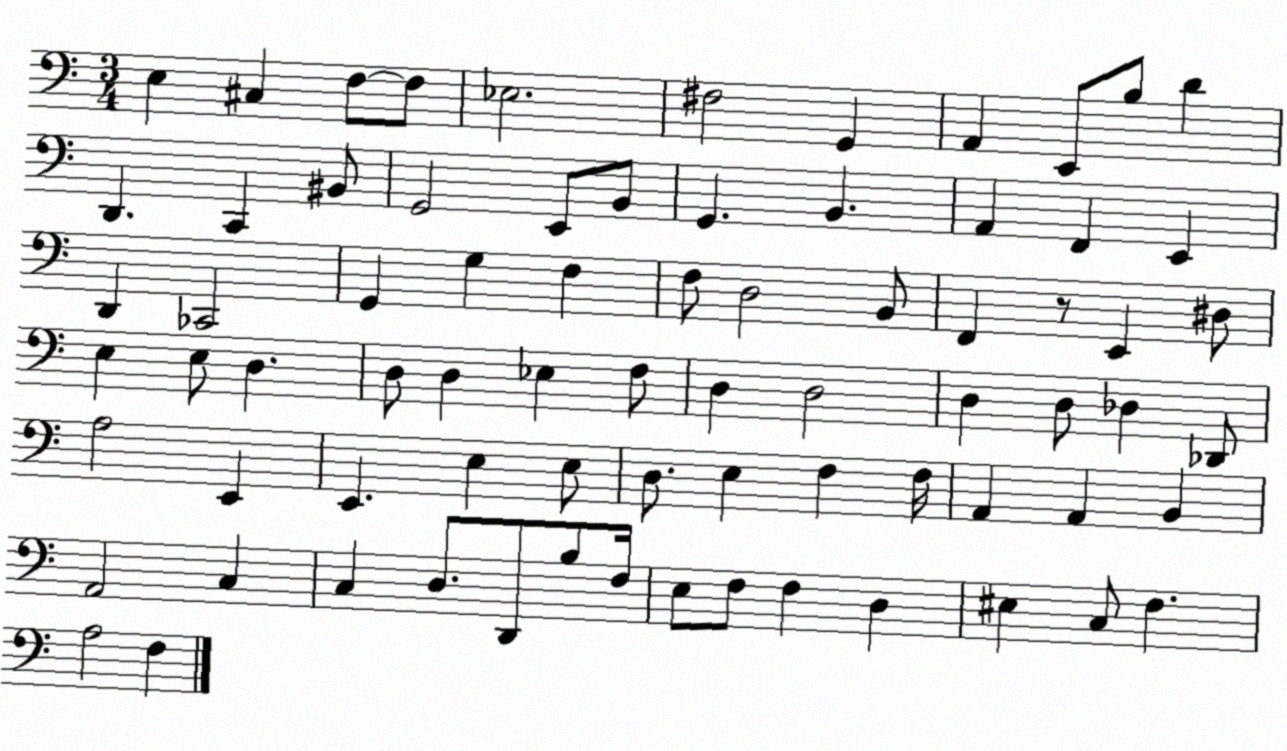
X:1
T:
M:3/4
L:1/8
K:C clef=bass
E,2 ^C,2 F,- F, | _E,6 | ^F,4 G,,2 | A,,2 E,, B, D2 |
D,,3 C,,2 ^B,, | G,,4 E,, B,, | G,,3 B,,3 | A,,2 F,,2 E,,2 |
D,,2 _C,,4 | G,,2 G,2 F,2 | F, D,4 B,, | F,,2 z E,,2 ^D, |
E,2 E, D,3 | D, D,2 _E,2 F, | D,2 D,4 | D,2 D, _D,2 _D,, |
A,4 E,,2 | E,,3 E,2 E, | D,3/2 E,2 F,2 F,/2 | A,,2 A,,2 B,,2 |
A,,4 C,2 | C,2 D,3/2 D,, B, F,/2 | E, F, F,2 D,2 | ^E,2 C, F,3 |
A,4 F,2 |]